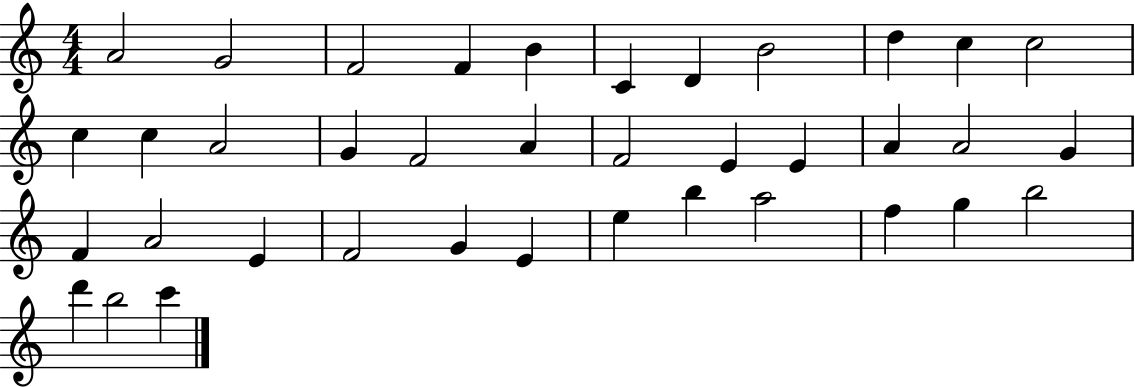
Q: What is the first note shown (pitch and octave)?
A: A4